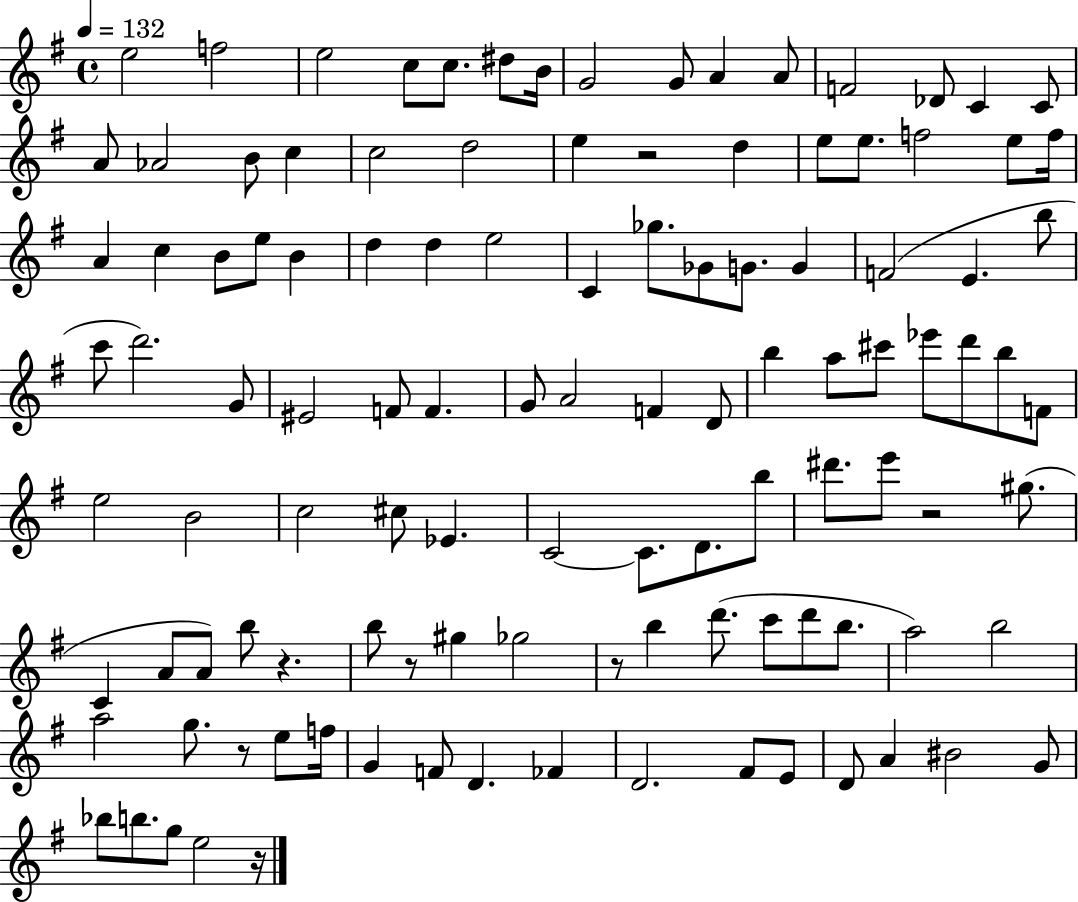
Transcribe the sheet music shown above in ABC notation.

X:1
T:
M:C
L:1/8
Q:1/4=132
K:G
e4 =f4 | e4 c c3/2 ^d B/2 | G4 G A2 A | =F4 _D C2 C |
A _A4 B c2 | c4 d4 | e2 z4 d2 | e e3/2 =f4 e =f/2 |
A2 c2 B e B2 | d2 d2 e4 | C2 _g3/2 _G =G3/2 =G2 | (=F4 E3 b |
c' d'6) G | ^E4 =F =F3 | G A4 =F2 D | b2 a ^c' _e' d' b =F |
e4 B4 | c4 ^c _E3 | C4- C3/2 D3/2 b | ^d'3/2 e' z4 (^g3/2 |
C2 A A) b z3 | b z ^g2 _g4 | z b2 (d'3/2 c' d' b3/2 | a4) b4 |
a4 g3/2 z e =f/2 | G2 =F D3 _F2 | D6 F E | D A2 ^B4 G |
_b =b3/2 g e4 z/2 |]